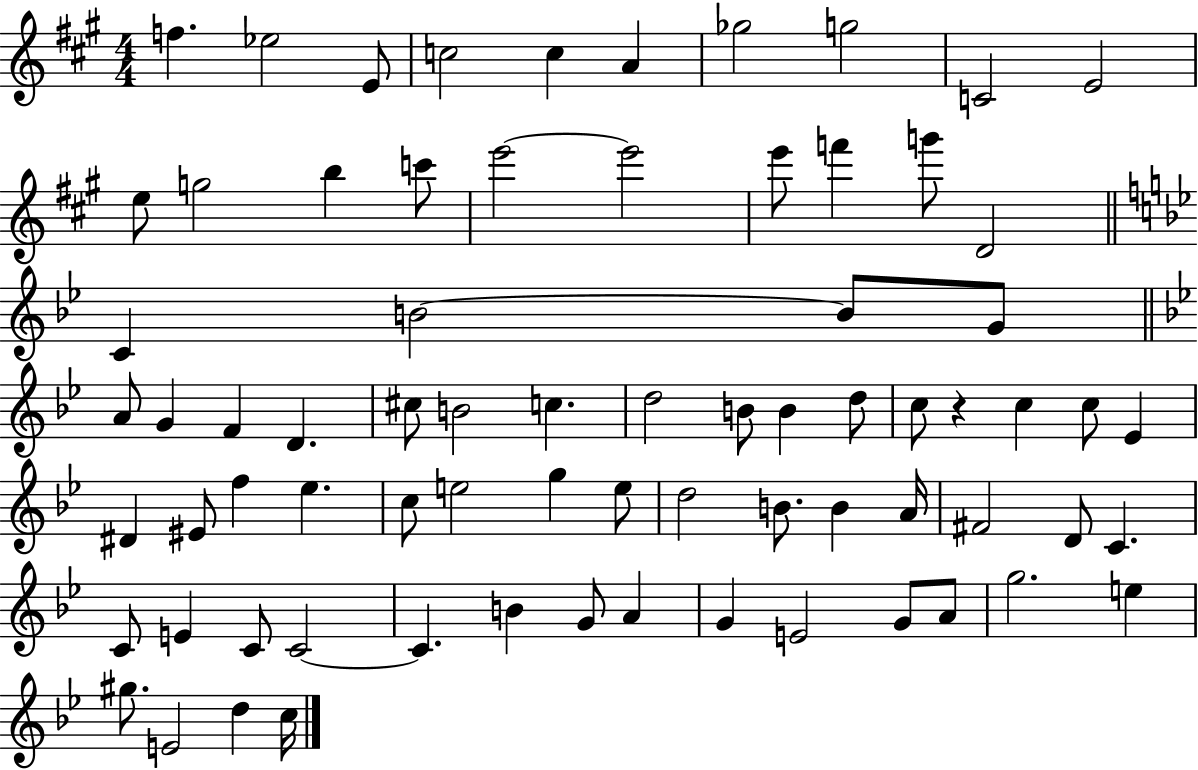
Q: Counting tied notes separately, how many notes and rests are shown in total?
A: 73